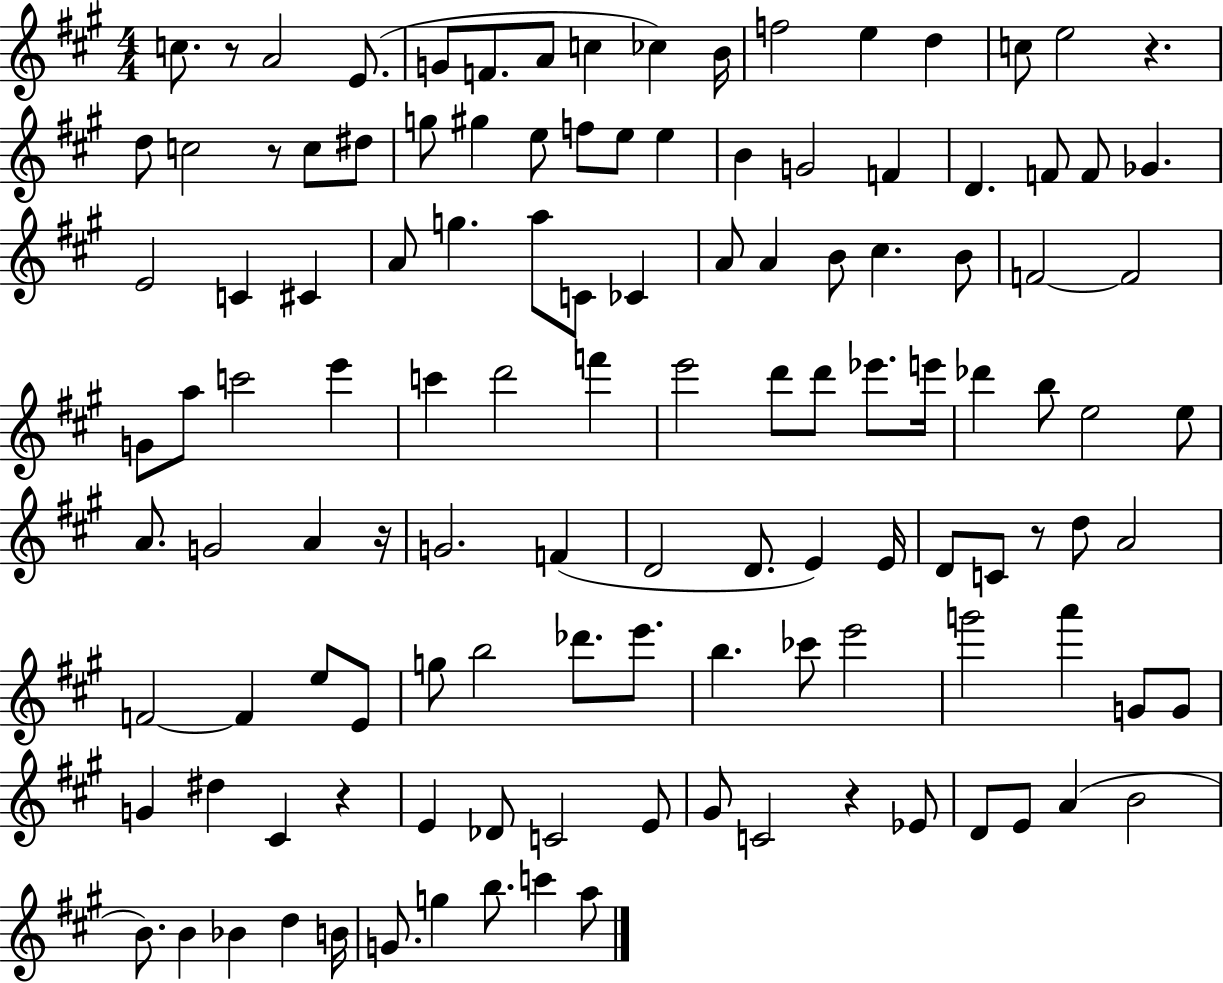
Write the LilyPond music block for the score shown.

{
  \clef treble
  \numericTimeSignature
  \time 4/4
  \key a \major
  c''8. r8 a'2 e'8.( | g'8 f'8. a'8 c''4 ces''4) b'16 | f''2 e''4 d''4 | c''8 e''2 r4. | \break d''8 c''2 r8 c''8 dis''8 | g''8 gis''4 e''8 f''8 e''8 e''4 | b'4 g'2 f'4 | d'4. f'8 f'8 ges'4. | \break e'2 c'4 cis'4 | a'8 g''4. a''8 c'8 ces'4 | a'8 a'4 b'8 cis''4. b'8 | f'2~ f'2 | \break g'8 a''8 c'''2 e'''4 | c'''4 d'''2 f'''4 | e'''2 d'''8 d'''8 ees'''8. e'''16 | des'''4 b''8 e''2 e''8 | \break a'8. g'2 a'4 r16 | g'2. f'4( | d'2 d'8. e'4) e'16 | d'8 c'8 r8 d''8 a'2 | \break f'2~ f'4 e''8 e'8 | g''8 b''2 des'''8. e'''8. | b''4. ces'''8 e'''2 | g'''2 a'''4 g'8 g'8 | \break g'4 dis''4 cis'4 r4 | e'4 des'8 c'2 e'8 | gis'8 c'2 r4 ees'8 | d'8 e'8 a'4( b'2 | \break b'8.) b'4 bes'4 d''4 b'16 | g'8. g''4 b''8. c'''4 a''8 | \bar "|."
}